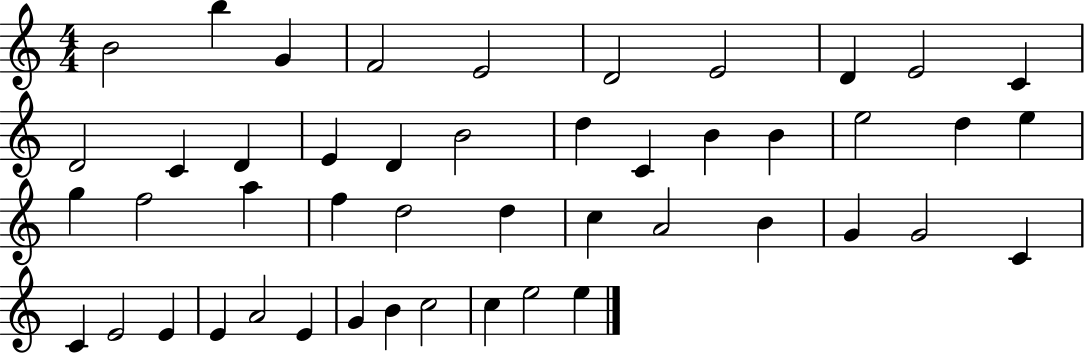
{
  \clef treble
  \numericTimeSignature
  \time 4/4
  \key c \major
  b'2 b''4 g'4 | f'2 e'2 | d'2 e'2 | d'4 e'2 c'4 | \break d'2 c'4 d'4 | e'4 d'4 b'2 | d''4 c'4 b'4 b'4 | e''2 d''4 e''4 | \break g''4 f''2 a''4 | f''4 d''2 d''4 | c''4 a'2 b'4 | g'4 g'2 c'4 | \break c'4 e'2 e'4 | e'4 a'2 e'4 | g'4 b'4 c''2 | c''4 e''2 e''4 | \break \bar "|."
}